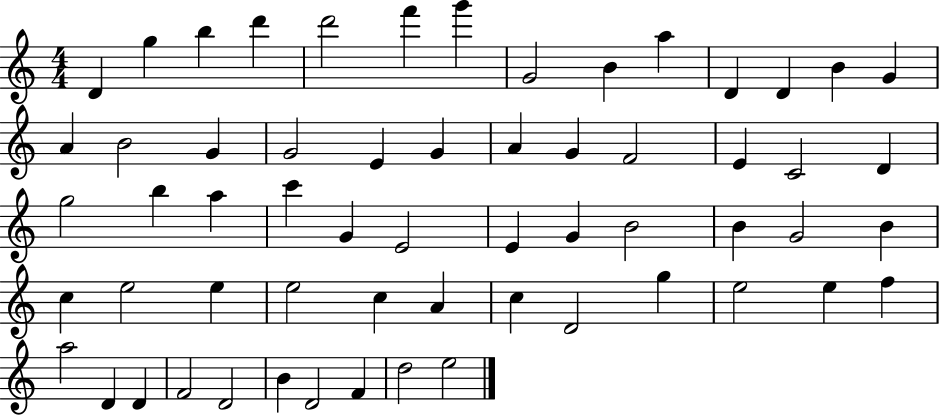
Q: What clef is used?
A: treble